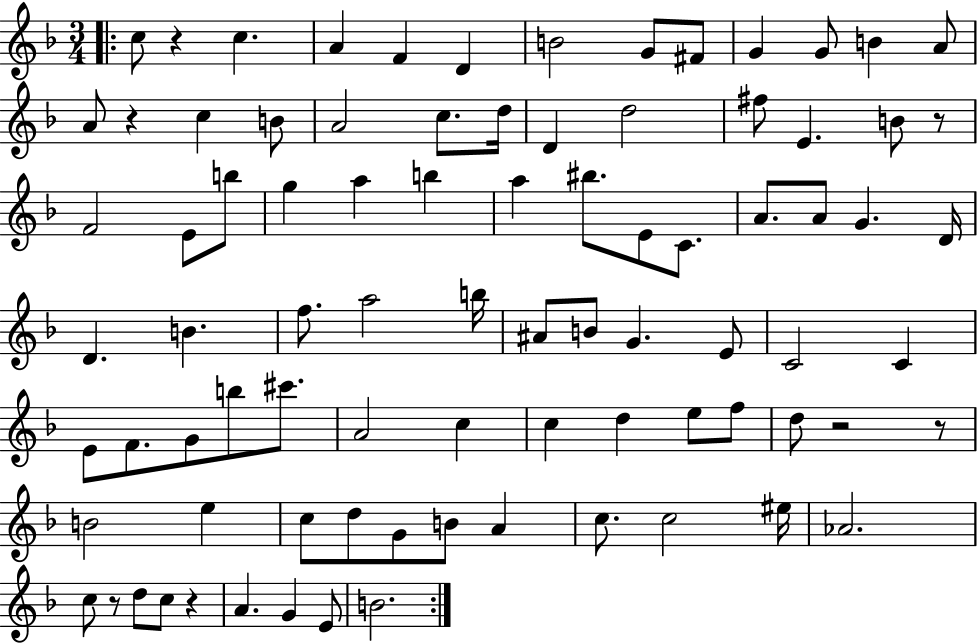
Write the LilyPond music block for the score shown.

{
  \clef treble
  \numericTimeSignature
  \time 3/4
  \key f \major
  \repeat volta 2 { \bar ".|:" c''8 r4 c''4. | a'4 f'4 d'4 | b'2 g'8 fis'8 | g'4 g'8 b'4 a'8 | \break a'8 r4 c''4 b'8 | a'2 c''8. d''16 | d'4 d''2 | fis''8 e'4. b'8 r8 | \break f'2 e'8 b''8 | g''4 a''4 b''4 | a''4 bis''8. e'8 c'8. | a'8. a'8 g'4. d'16 | \break d'4. b'4. | f''8. a''2 b''16 | ais'8 b'8 g'4. e'8 | c'2 c'4 | \break e'8 f'8. g'8 b''8 cis'''8. | a'2 c''4 | c''4 d''4 e''8 f''8 | d''8 r2 r8 | \break b'2 e''4 | c''8 d''8 g'8 b'8 a'4 | c''8. c''2 eis''16 | aes'2. | \break c''8 r8 d''8 c''8 r4 | a'4. g'4 e'8 | b'2. | }
}